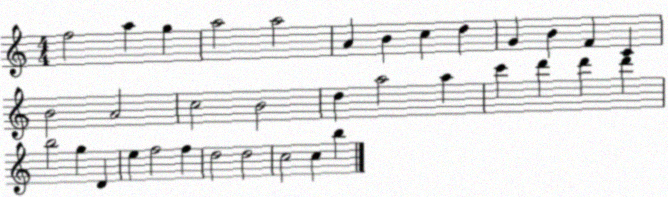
X:1
T:
M:4/4
L:1/8
K:C
f4 a2 g2 | a4 a4 | A2 B2 c2 d2 | G2 B2 F2 C2 |
B4 A4 | c4 B4 | d2 a4 a2 | c'2 d'2 d'2 d'2 |
b4 g2 D2 | e2 f4 f2 | d4 d4 | c4 c2 b2 |]